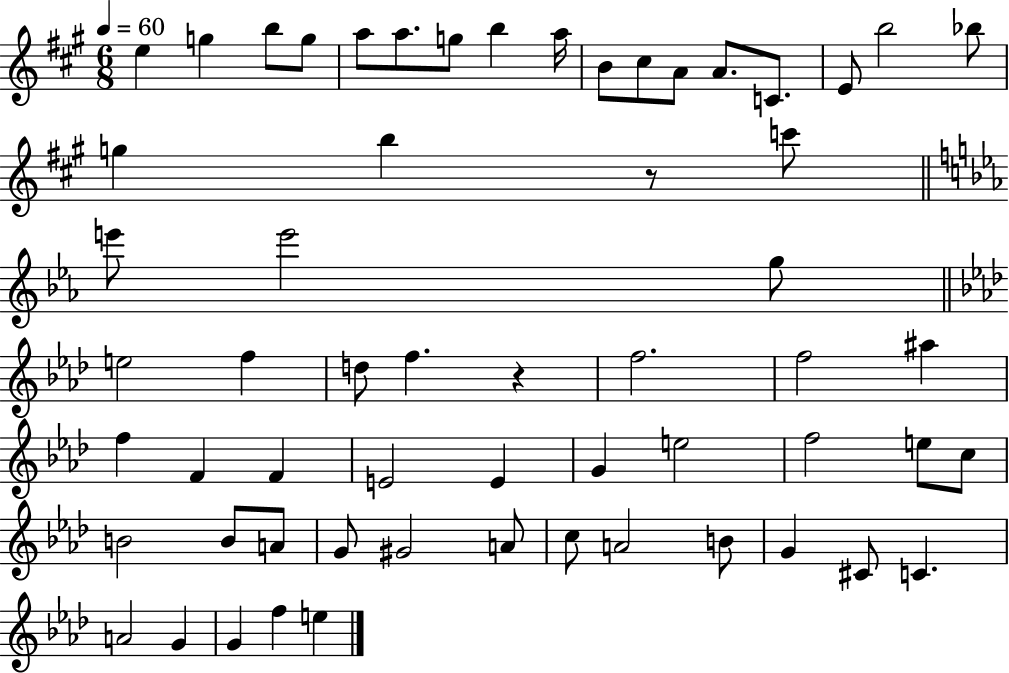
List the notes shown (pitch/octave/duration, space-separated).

E5/q G5/q B5/e G5/e A5/e A5/e. G5/e B5/q A5/s B4/e C#5/e A4/e A4/e. C4/e. E4/e B5/h Bb5/e G5/q B5/q R/e C6/e E6/e E6/h G5/e E5/h F5/q D5/e F5/q. R/q F5/h. F5/h A#5/q F5/q F4/q F4/q E4/h E4/q G4/q E5/h F5/h E5/e C5/e B4/h B4/e A4/e G4/e G#4/h A4/e C5/e A4/h B4/e G4/q C#4/e C4/q. A4/h G4/q G4/q F5/q E5/q